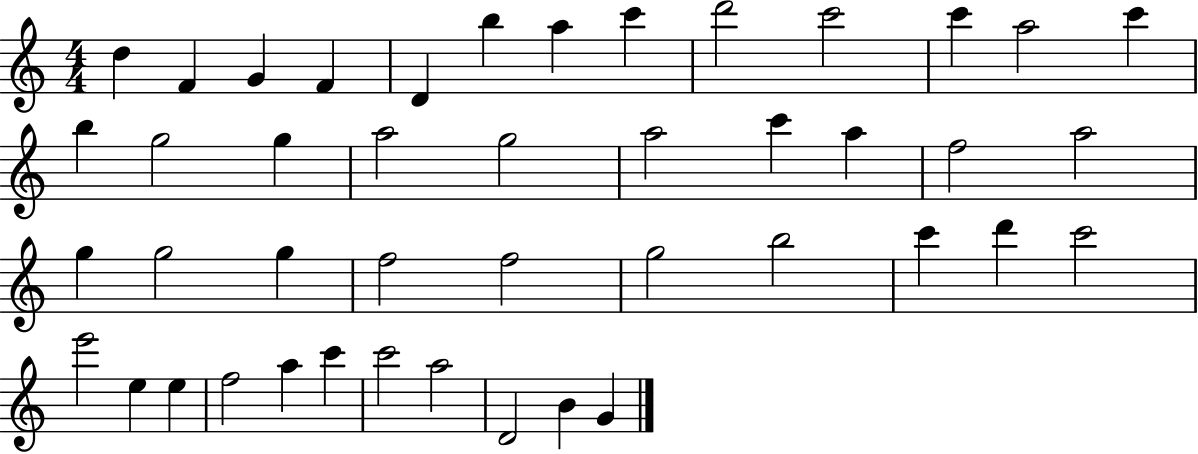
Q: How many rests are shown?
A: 0